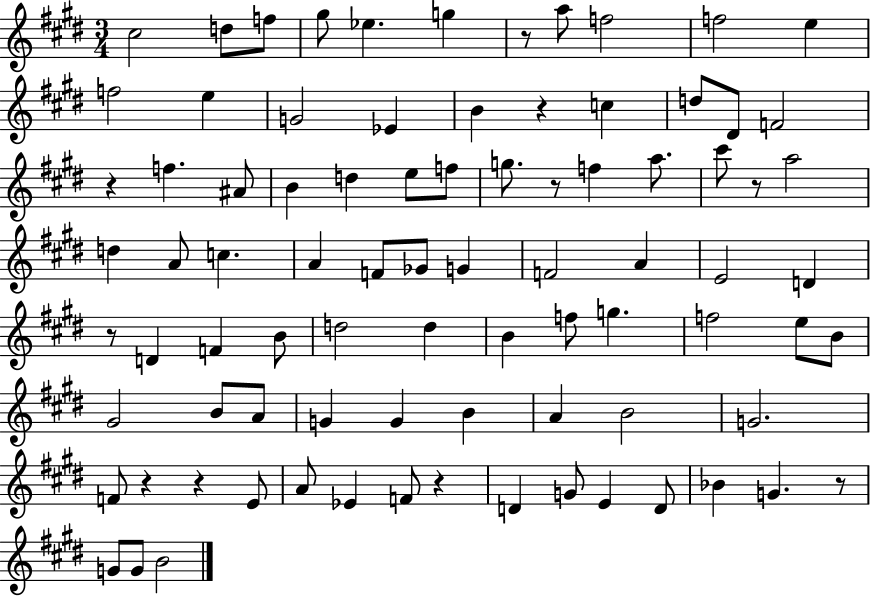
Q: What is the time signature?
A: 3/4